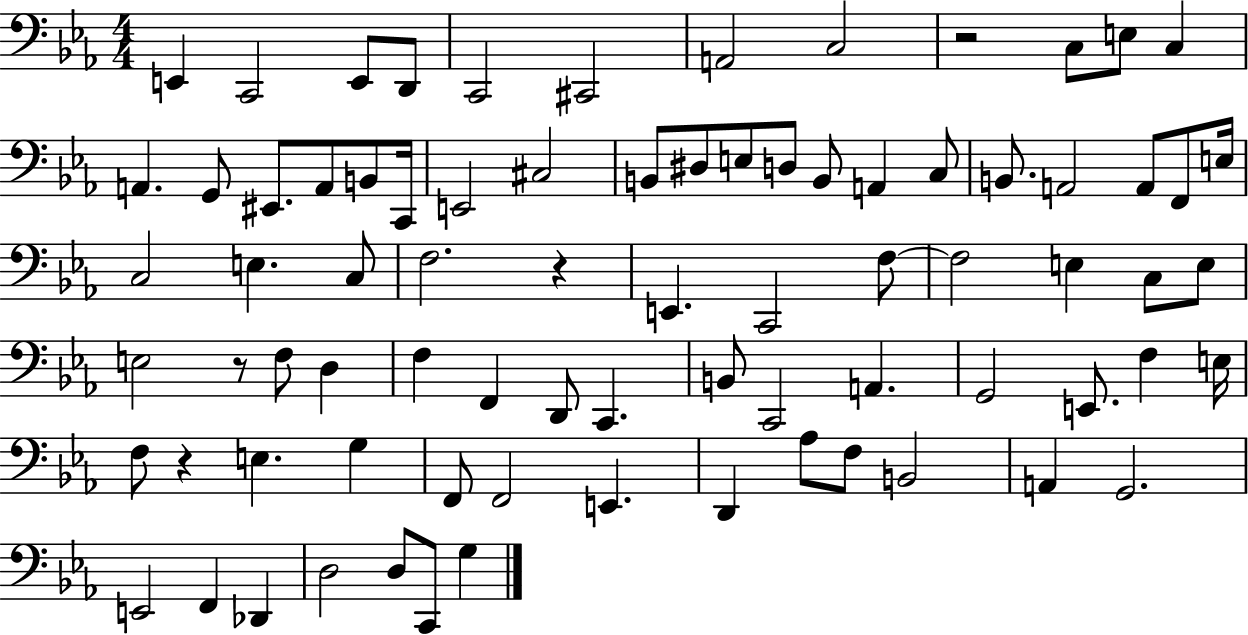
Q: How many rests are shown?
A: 4